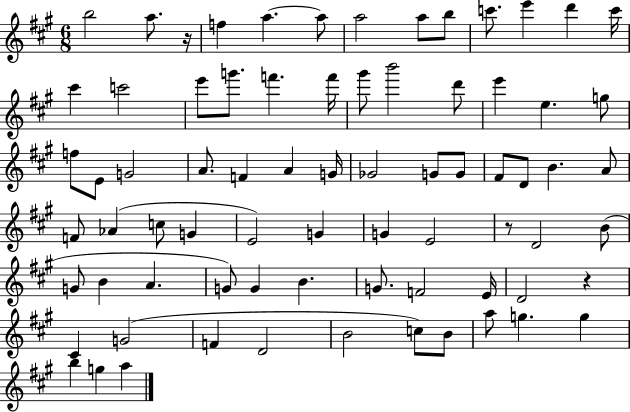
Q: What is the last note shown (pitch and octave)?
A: A5